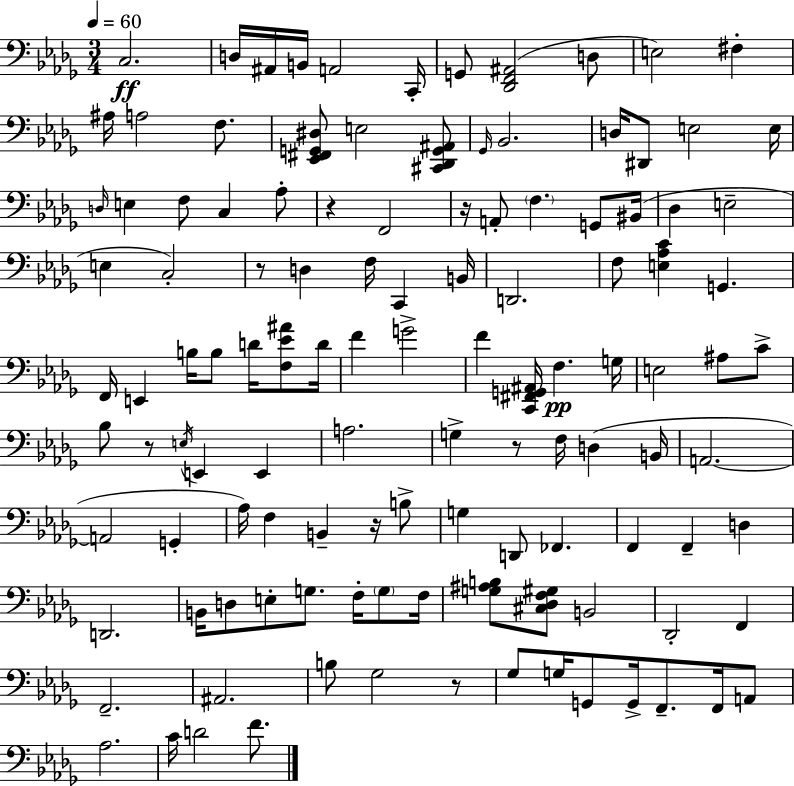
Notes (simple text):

C3/h. D3/s A#2/s B2/s A2/h C2/s G2/e [Db2,F2,A#2]/h D3/e E3/h F#3/q A#3/s A3/h F3/e. [Eb2,F#2,G2,D#3]/e E3/h [C#2,Db2,G2,A#2]/e {Gb2/s} Bb2/h. D3/s D#2/e E3/h E3/s {D3/s} E3/q F3/e C3/q Ab3/e R/q F2/h R/s A2/e F3/q. G2/e B#2/s Db3/q E3/h E3/q C3/h R/e D3/q F3/s C2/q B2/s D2/h. F3/e [E3,Ab3,C4]/q G2/q. F2/s E2/q B3/s B3/e D4/s [F3,Eb4,A#4]/e D4/s F4/q G4/h F4/q [C2,F#2,G2,A#2]/s F3/q. G3/s E3/h A#3/e C4/e Bb3/e R/e {E3/s} E2/q E2/q A3/h. G3/q R/e F3/s D3/q B2/s A2/h. A2/h G2/q Ab3/s F3/q B2/q R/s B3/e G3/q D2/e Fb2/q. F2/q F2/q D3/q D2/h. B2/s D3/e E3/e G3/e. F3/s G3/e F3/s [G3,A#3,B3]/e [C#3,Db3,F3,G#3]/e B2/h Db2/h F2/q F2/h. A#2/h. B3/e Gb3/h R/e Gb3/e G3/s G2/e G2/s F2/e. F2/s A2/e Ab3/h. C4/s D4/h F4/e.